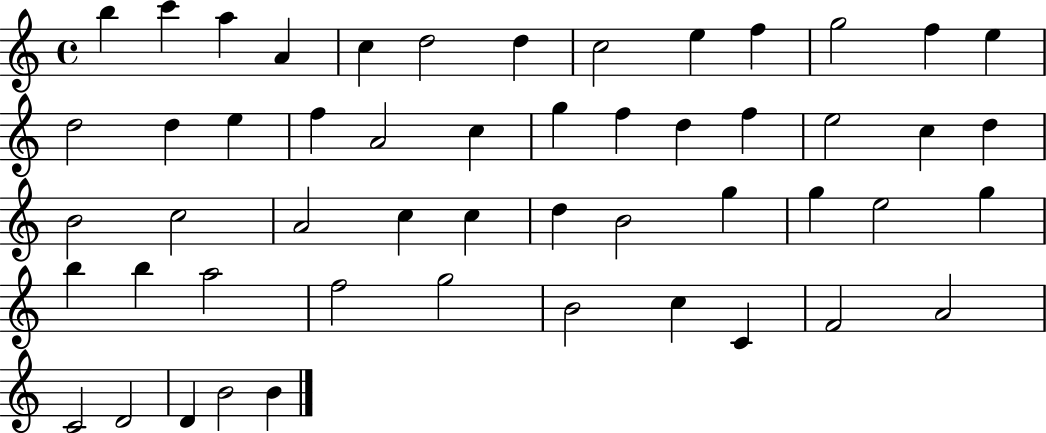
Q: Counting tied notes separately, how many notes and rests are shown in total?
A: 52